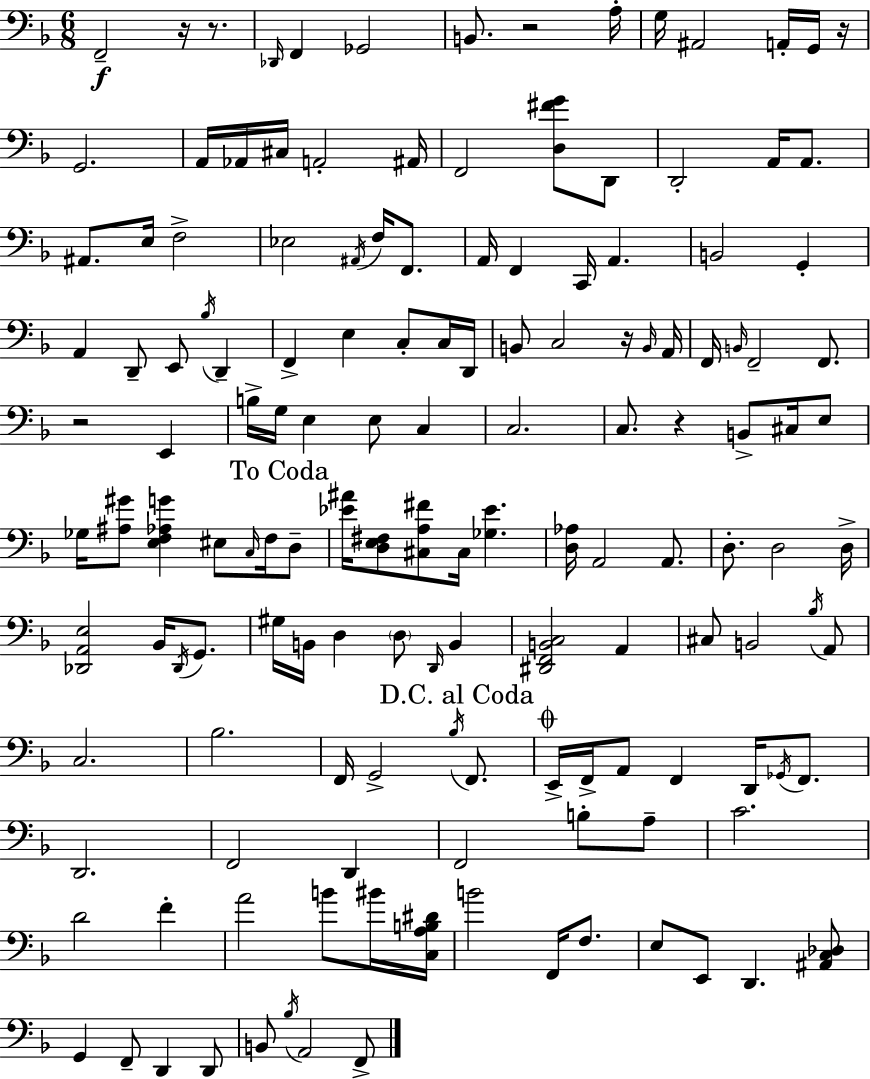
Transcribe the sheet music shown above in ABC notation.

X:1
T:
M:6/8
L:1/8
K:F clef=bass
!f!!tenuto!F,,4 z/2 z3/2 | {_D,,/2} F,,2 _G,,4 | =B,,3/2 z4 .A,/2 | G,/2 ^A,,4 .=A,,/2 G,,/2 z/2 |
G,,6 | A,,/2 _A,,/2 ^C,/2 .=A,,4 ^A,,/2 | F,,4 [D,^FG] D,, | .D,,4 A,,/2 A,,3/2 |
^A,,3/2 E,/2 !accent!F,4 | _E,4 {/^A,,/2} F,/2 F,,3/2 | A,,/2 F,,2 C,,/2 A,,3 | =B,,4 .G,,2 |
A,,2 !tenuto!D,, E,, {/B,/2} !tenuto!D,,2 | !accent!F,,2 E,2 .C, C,/2 D,,/2 | =B,, C,4 z/2 {=B,,/2} A,,/2 | F,,/2 {=B,,/2} !tenuto!F,,4 F,,3/2 |
z4 E,,2 | !accent!=B,/2 G,/2 E,2 E, C,2 | C,6 | C,3/2 z2 !accent!=B,, ^C,/2 E, |
_G,/2 [^A,^G] [E,F,_A,=G]2 ^E, {C,/2} F,/2 !tenuto!D, "^To Coda"| [_E^A]/2 [D,=E,^F,] [^C,=A,^F] ^C,/2 [_G,_E]3 | [D,_A,]/2 =A,,4 =A,,3/2 | .D,3/2 D,4 !accent!D,/2 |
[_D,,A,,E,]4 B,,/2 {/_D,,/2} G,,3/2 | ^G,/2 =B,,/2 D,2 D, {D,,/2} =B,,2 | [^D,,F,,=B,,C,]4 A,,2 | ^C, =B,,4 {/_B,/2} A,, |
C,6 | B,6 | F,,/2 !accent!G,,4 {/B,/2} F,,3/2 "^D.C. al Coda"| !coda!!accent!E,,/2 !accent!F,,/2 A,, F,,2 D,,/2 {/_G,,/2} F,,3/2 |
D,,6 | F,,4 D,,2 | F,,4 .=B, !tenuto!A, | C6 |
D4 .F2 | A4 =B ^B/2 [C,A,=B,^D]/2 | =B4 F,,/2 F,3/2 | E, E,, D,,3 [^A,,C,_D,] |
G,,2 !tenuto!F,, D,,2 D,, | =B,, {/_B,/2} A,,4 !accent!F,, |]